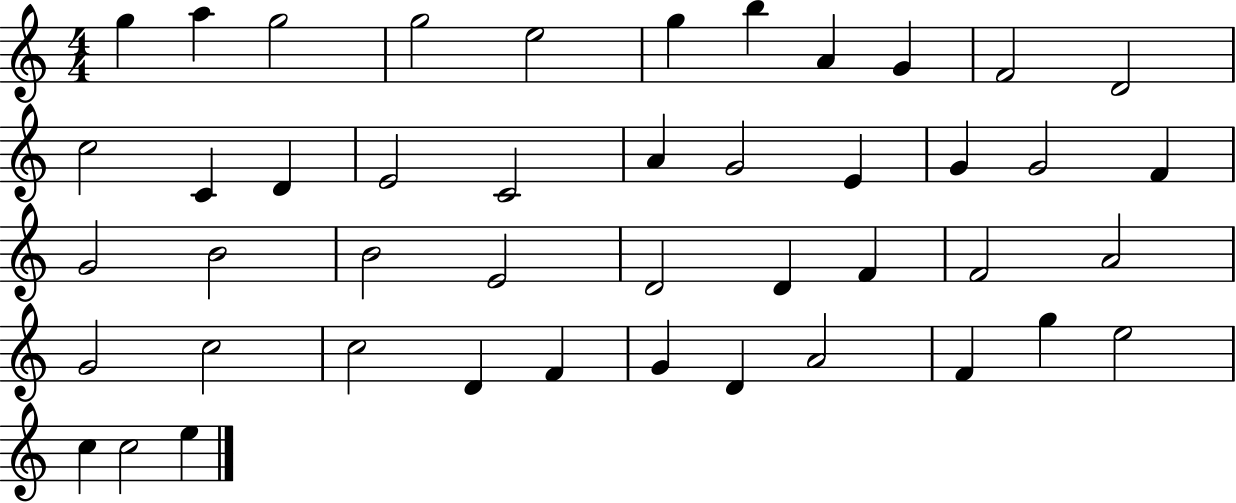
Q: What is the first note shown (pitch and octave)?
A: G5